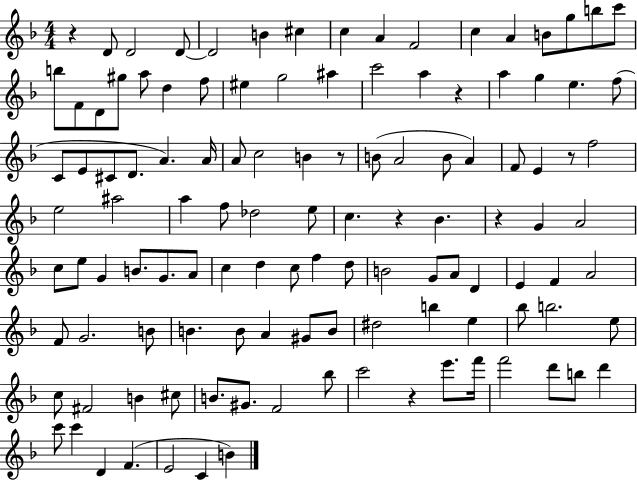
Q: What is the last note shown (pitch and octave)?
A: B4